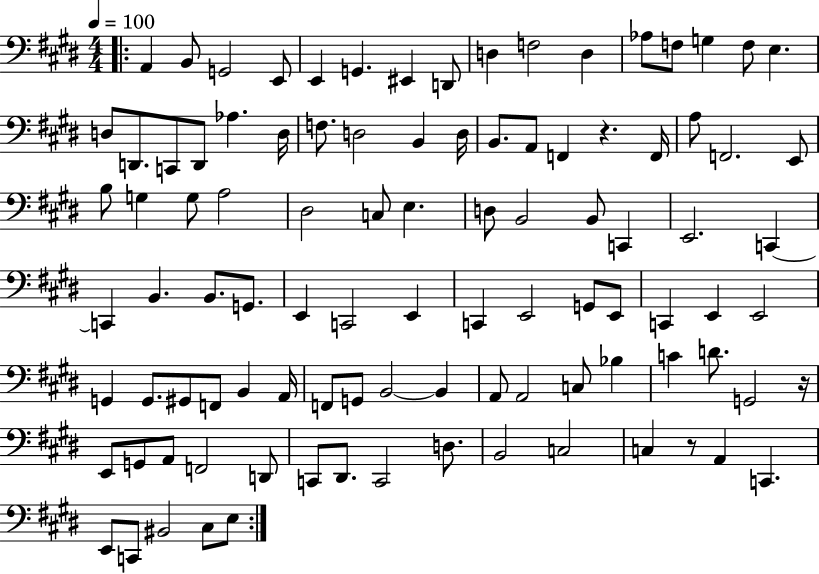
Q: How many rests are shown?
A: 3